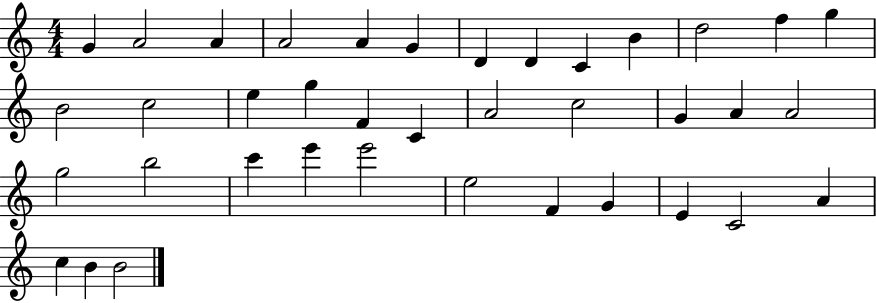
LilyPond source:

{
  \clef treble
  \numericTimeSignature
  \time 4/4
  \key c \major
  g'4 a'2 a'4 | a'2 a'4 g'4 | d'4 d'4 c'4 b'4 | d''2 f''4 g''4 | \break b'2 c''2 | e''4 g''4 f'4 c'4 | a'2 c''2 | g'4 a'4 a'2 | \break g''2 b''2 | c'''4 e'''4 e'''2 | e''2 f'4 g'4 | e'4 c'2 a'4 | \break c''4 b'4 b'2 | \bar "|."
}